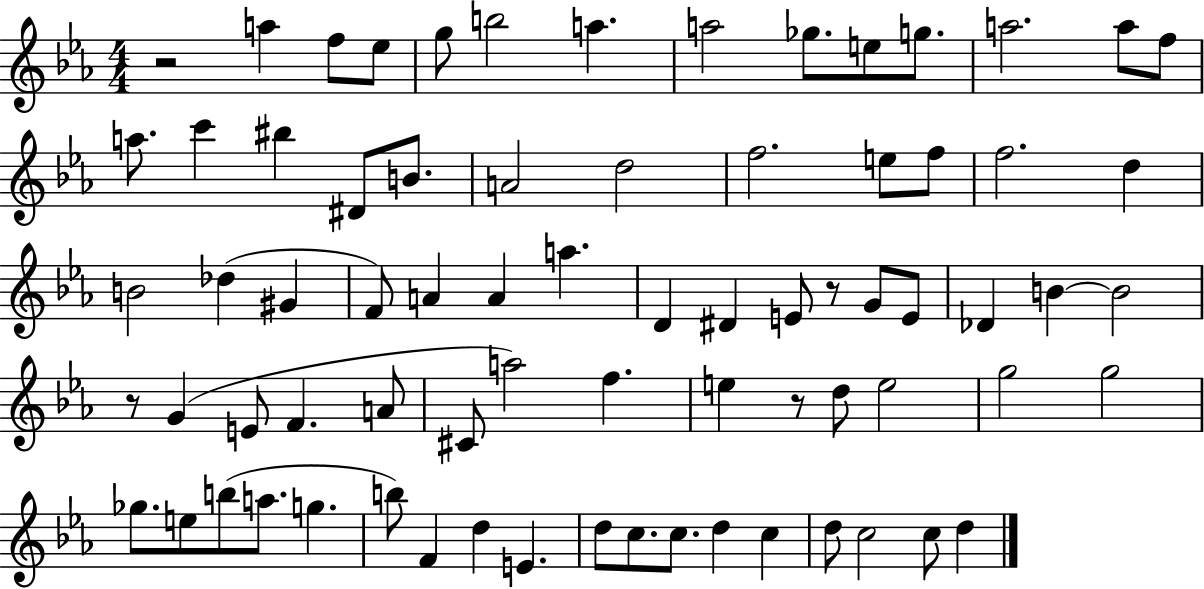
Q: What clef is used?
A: treble